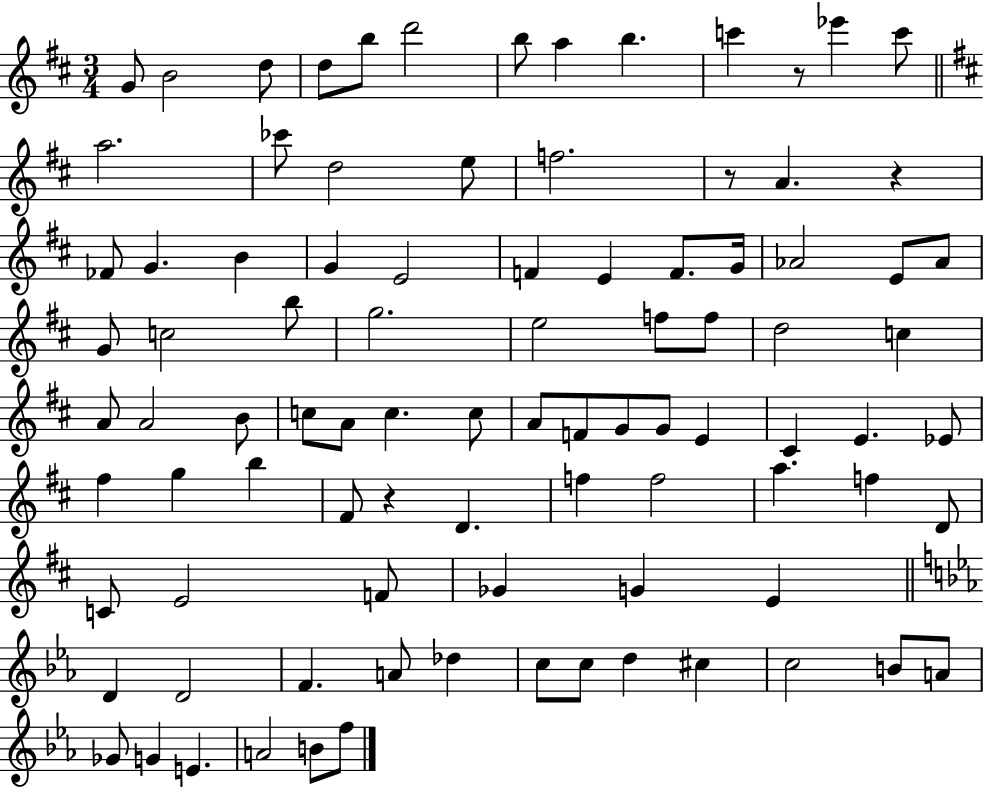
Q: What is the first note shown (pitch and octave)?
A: G4